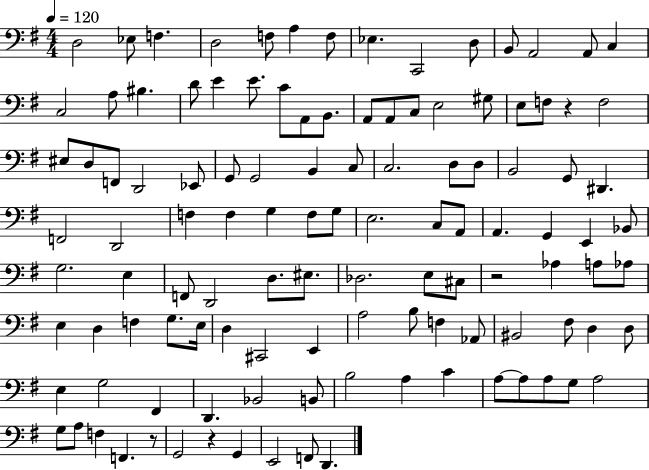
{
  \clef bass
  \numericTimeSignature
  \time 4/4
  \key g \major
  \tempo 4 = 120
  d2 ees8 f4. | d2 f8 a4 f8 | ees4. c,2 d8 | b,8 a,2 a,8 c4 | \break c2 a8 bis4. | d'8 e'4 e'8. c'8 a,8 b,8. | a,8 a,8 c8 e2 gis8 | e8 f8 r4 f2 | \break eis8 d8 f,8 d,2 ees,8 | g,8 g,2 b,4 c8 | c2. d8 d8 | b,2 g,8 dis,4. | \break f,2 d,2 | f4 f4 g4 f8 g8 | e2. c8 a,8 | a,4. g,4 e,4 bes,8 | \break g2. e4 | f,8 d,2 d8. eis8. | des2. e8 cis8 | r2 aes4 a8 aes8 | \break e4 d4 f4 g8. e16 | d4 cis,2 e,4 | a2 b8 f4 aes,8 | bis,2 fis8 d4 d8 | \break e4 g2 fis,4 | d,4. bes,2 b,8 | b2 a4 c'4 | a8~ a8 a8 g8 a2 | \break g8 a8 f4 f,4. r8 | g,2 r4 g,4 | e,2 f,8 d,4. | \bar "|."
}